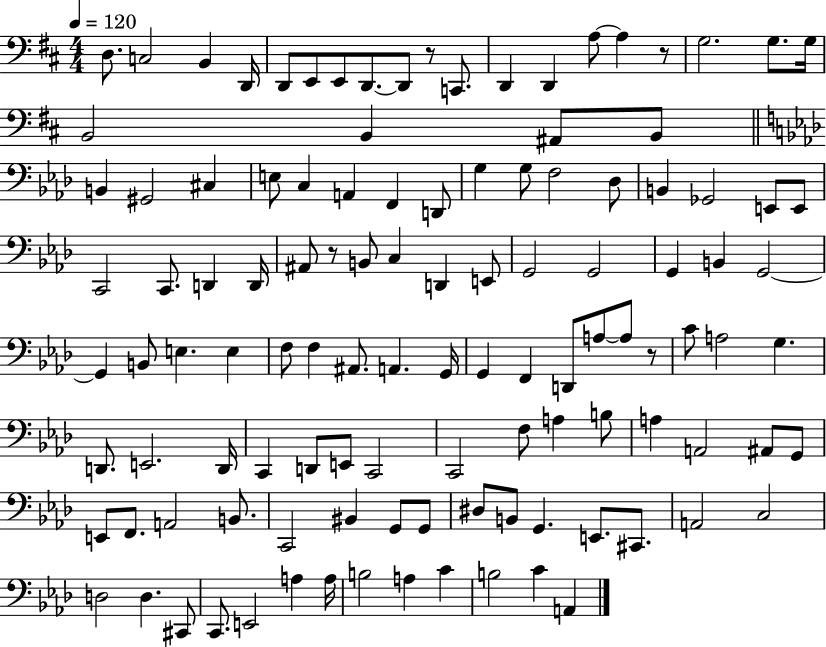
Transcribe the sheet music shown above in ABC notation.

X:1
T:
M:4/4
L:1/8
Q:1/4=120
K:D clef=bass
D,3/2 =C,4 B,,2 D,,/2 | D,, E,, E,, D,,3/2- D,, z =C,,3/2 | D,,2 D,,2 A,- A,2 z | G,6 G,3/2 G,/2 |
B,,4 B,,2 ^A,, B,, ||
K:Fm clef=bass
=B,,2 ^G,,4 ^C,2 | =E, C,2 =A,,2 F,,2 =D,, | G,2 G, F,4 D, | =B,,2 _G,,4 =E,, =E,, |
C,,4 C,,3/2 =D,,2 =D,,/2 | ^A,, z =B,, C,2 =D,,2 =E,, | G,,4 G,,4 | G,,2 =B,,2 G,,4- |
G,,2 =B,, =E,3 =E,2 | F, F,2 ^A,,3/2 =A,,3 G,,/2 | G,,2 F,,2 =D,, =A,- =A, z | C =A,4 G,3 |
=D,,3/2 =E,,6 =D,,/2 | C,,2 =D,, =E,, C,,4 | C,,4 F, =A,2 =B, | =A,2 =A,,4 ^A,, G,, |
=E,, F,,3/2 =A,,4 =B,,3/2 | C,,4 ^B,,2 G,, G,, | ^D, =B,, G,,3 =E,,3/2 ^C,,3/2 | =A,,4 C,4 |
=D,4 =D,3 ^C,, | C,,3/2 =E,,4 =A,2 =A,/2 | =B,4 =A,2 C2 | =B,4 C2 =A,,2 |]